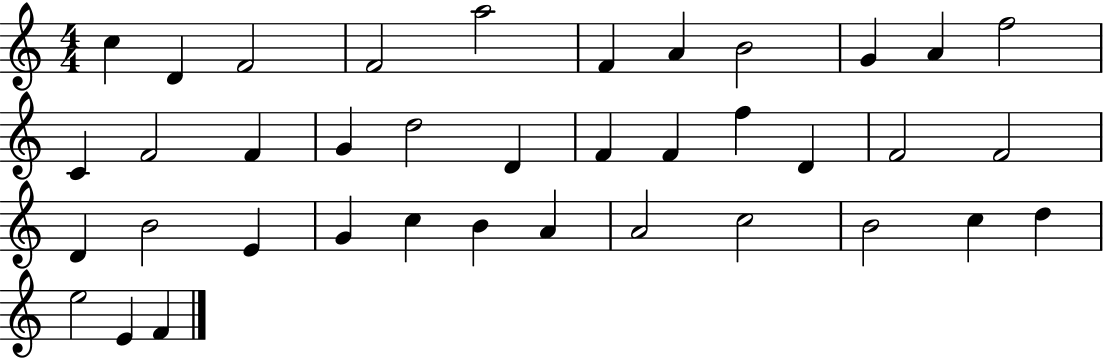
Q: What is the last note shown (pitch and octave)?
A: F4